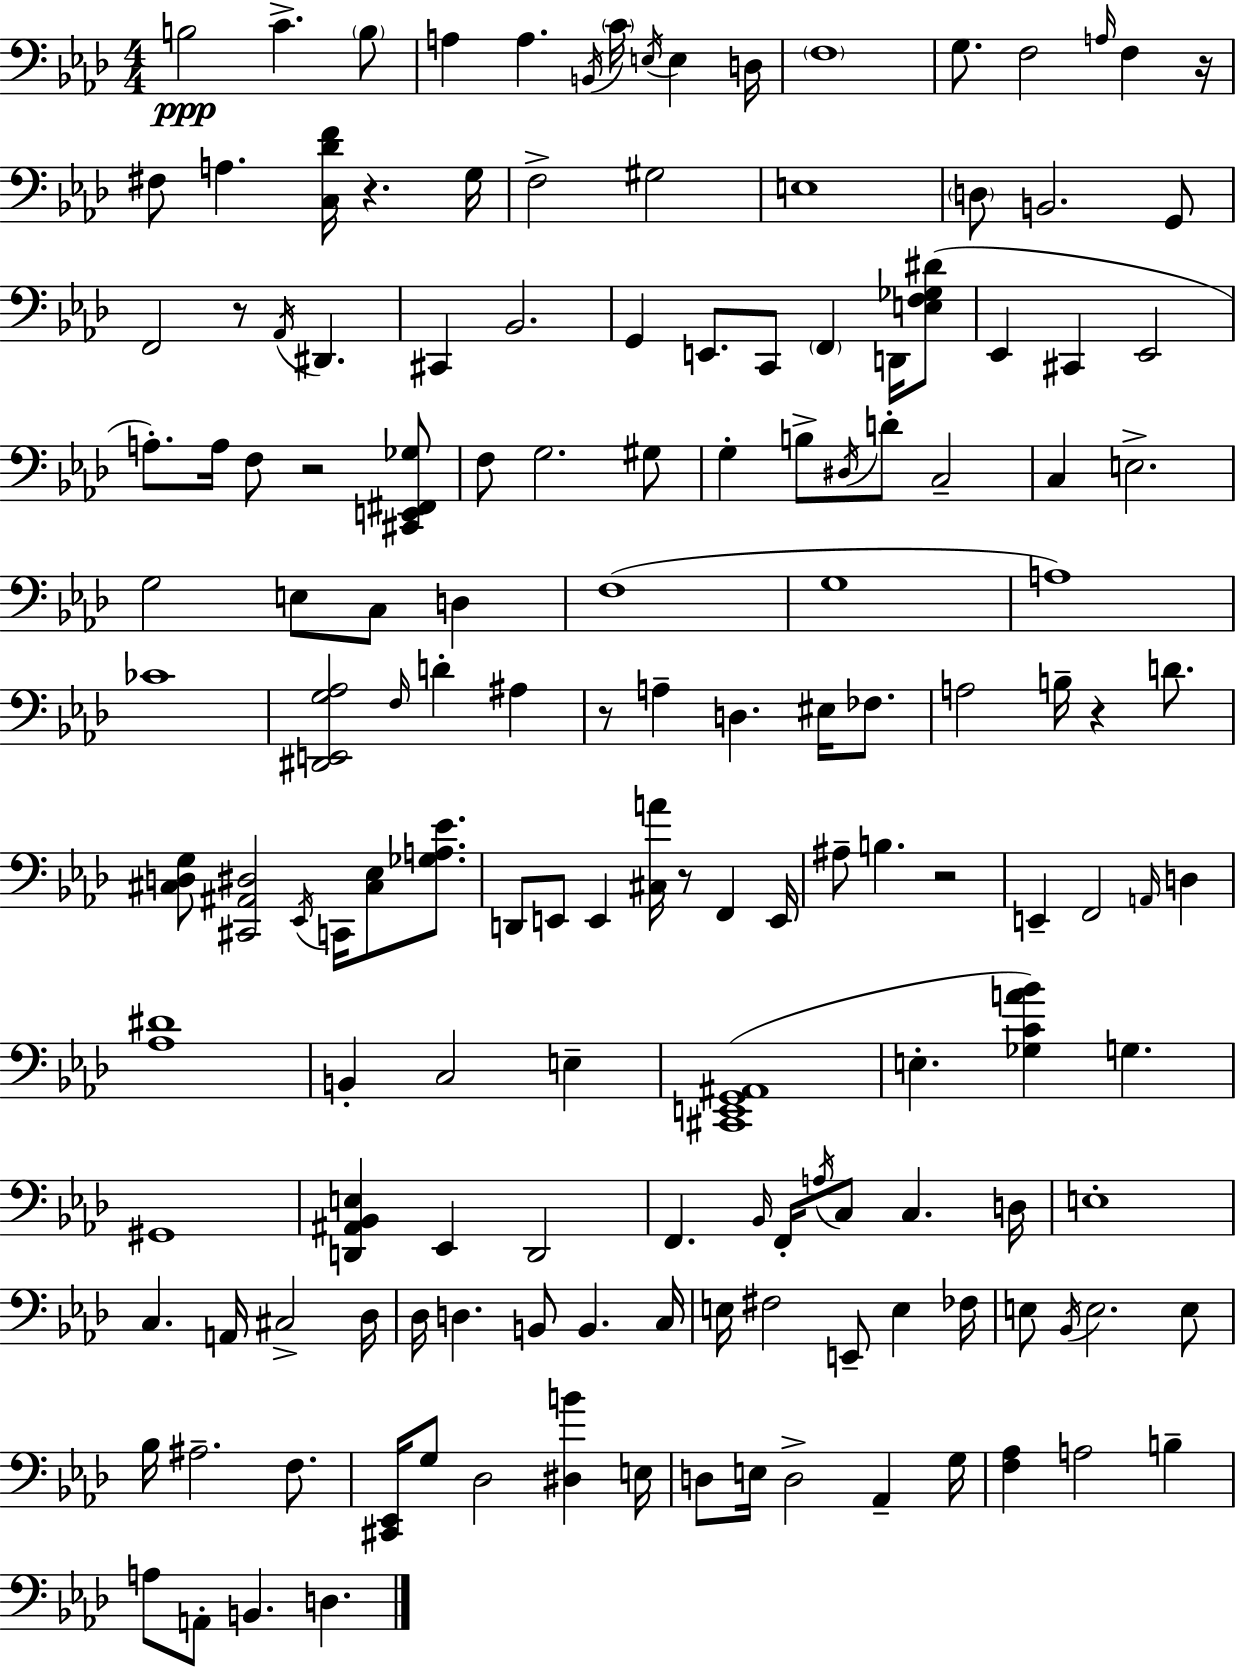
{
  \clef bass
  \numericTimeSignature
  \time 4/4
  \key f \minor
  b2\ppp c'4.-> \parenthesize b8 | a4 a4. \acciaccatura { b,16 } \parenthesize c'16 \acciaccatura { e16 } e4 d16 | \parenthesize f1 | g8. f2 \grace { a16 } f4 r16 | \break fis8 a4. <c des' f'>16 r4. g16 | f2-> gis2 | e1 | \parenthesize d8 b,2. g,8 | \break f,2 r8 \acciaccatura { aes,16 } dis,4. | cis,4 bes,2. | g,4 e,8. c,8 \parenthesize f,4 d,16 <e f ges dis'>8( | ees,4 cis,4 ees,2 | \break a8.-.) a16 f8 r2 <cis, e, fis, ges>8 | f8 g2. gis8 | g4-. b8-> \acciaccatura { dis16 } d'8-. c2-- | c4 e2.-> | \break g2 e8 c8 d4 | f1( | g1 | a1) | \break ces'1 | <dis, e, g aes>2 \grace { f16 } d'4-. ais4 | r8 a4-- d4. eis16 fes8. | a2 b16-- r4 d'8. | \break <cis d g>8 <cis, ais, dis>2 \acciaccatura { ees,16 } c,16 <cis ees>8 <ges a ees'>8. | d,8 e,8 e,4 <cis a'>16 r8 f,4 e,16 | ais8-- b4. r2 | e,4-- f,2 \grace { a,16 } d4 | \break <aes dis'>1 | b,4-. c2 e4-- | <cis, e, g, ais,>1( | e4.-. <ges c' a' bes'>4) g4. | \break gis,1 | <d, ais, bes, e>4 ees,4 d,2 | f,4. \grace { bes,16 } f,16-. \acciaccatura { a16 } c8 c4. d16 | e1-. | \break c4. a,16 cis2-> des16 | des16 d4. b,8 b,4. c16 | e16 fis2 e,8-- e4 fes16 | e8 \acciaccatura { bes,16 } e2. e8 | \break bes16 ais2.-- f8. | <cis, ees,>16 g8 des2 <dis b'>4 e16 | d8 e16 d2-> aes,4-- g16 | <f aes>4 a2 b4-- | \break a8 a,8-. b,4. d4. | \bar "|."
}